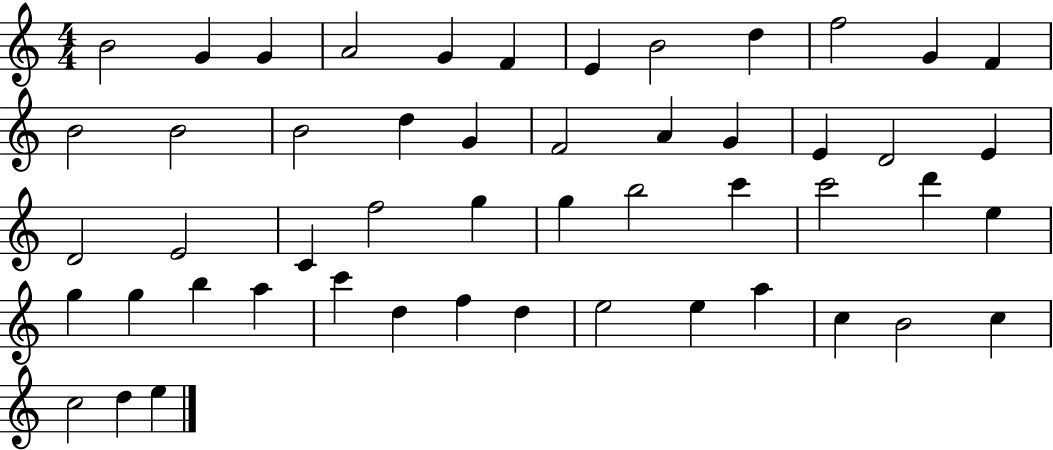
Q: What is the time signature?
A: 4/4